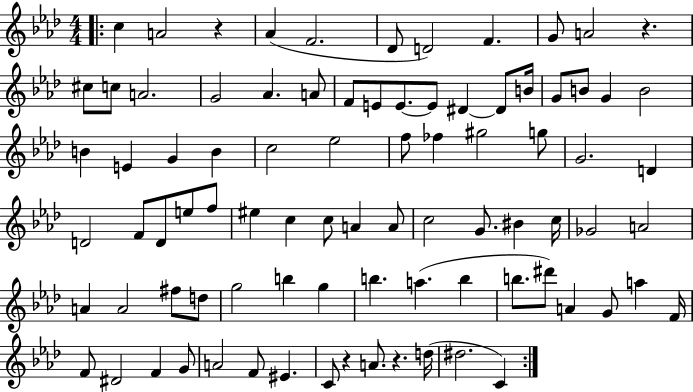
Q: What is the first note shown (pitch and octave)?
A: C5